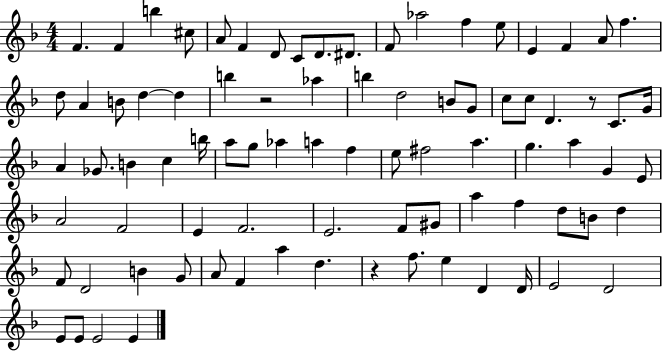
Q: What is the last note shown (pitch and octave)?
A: E4